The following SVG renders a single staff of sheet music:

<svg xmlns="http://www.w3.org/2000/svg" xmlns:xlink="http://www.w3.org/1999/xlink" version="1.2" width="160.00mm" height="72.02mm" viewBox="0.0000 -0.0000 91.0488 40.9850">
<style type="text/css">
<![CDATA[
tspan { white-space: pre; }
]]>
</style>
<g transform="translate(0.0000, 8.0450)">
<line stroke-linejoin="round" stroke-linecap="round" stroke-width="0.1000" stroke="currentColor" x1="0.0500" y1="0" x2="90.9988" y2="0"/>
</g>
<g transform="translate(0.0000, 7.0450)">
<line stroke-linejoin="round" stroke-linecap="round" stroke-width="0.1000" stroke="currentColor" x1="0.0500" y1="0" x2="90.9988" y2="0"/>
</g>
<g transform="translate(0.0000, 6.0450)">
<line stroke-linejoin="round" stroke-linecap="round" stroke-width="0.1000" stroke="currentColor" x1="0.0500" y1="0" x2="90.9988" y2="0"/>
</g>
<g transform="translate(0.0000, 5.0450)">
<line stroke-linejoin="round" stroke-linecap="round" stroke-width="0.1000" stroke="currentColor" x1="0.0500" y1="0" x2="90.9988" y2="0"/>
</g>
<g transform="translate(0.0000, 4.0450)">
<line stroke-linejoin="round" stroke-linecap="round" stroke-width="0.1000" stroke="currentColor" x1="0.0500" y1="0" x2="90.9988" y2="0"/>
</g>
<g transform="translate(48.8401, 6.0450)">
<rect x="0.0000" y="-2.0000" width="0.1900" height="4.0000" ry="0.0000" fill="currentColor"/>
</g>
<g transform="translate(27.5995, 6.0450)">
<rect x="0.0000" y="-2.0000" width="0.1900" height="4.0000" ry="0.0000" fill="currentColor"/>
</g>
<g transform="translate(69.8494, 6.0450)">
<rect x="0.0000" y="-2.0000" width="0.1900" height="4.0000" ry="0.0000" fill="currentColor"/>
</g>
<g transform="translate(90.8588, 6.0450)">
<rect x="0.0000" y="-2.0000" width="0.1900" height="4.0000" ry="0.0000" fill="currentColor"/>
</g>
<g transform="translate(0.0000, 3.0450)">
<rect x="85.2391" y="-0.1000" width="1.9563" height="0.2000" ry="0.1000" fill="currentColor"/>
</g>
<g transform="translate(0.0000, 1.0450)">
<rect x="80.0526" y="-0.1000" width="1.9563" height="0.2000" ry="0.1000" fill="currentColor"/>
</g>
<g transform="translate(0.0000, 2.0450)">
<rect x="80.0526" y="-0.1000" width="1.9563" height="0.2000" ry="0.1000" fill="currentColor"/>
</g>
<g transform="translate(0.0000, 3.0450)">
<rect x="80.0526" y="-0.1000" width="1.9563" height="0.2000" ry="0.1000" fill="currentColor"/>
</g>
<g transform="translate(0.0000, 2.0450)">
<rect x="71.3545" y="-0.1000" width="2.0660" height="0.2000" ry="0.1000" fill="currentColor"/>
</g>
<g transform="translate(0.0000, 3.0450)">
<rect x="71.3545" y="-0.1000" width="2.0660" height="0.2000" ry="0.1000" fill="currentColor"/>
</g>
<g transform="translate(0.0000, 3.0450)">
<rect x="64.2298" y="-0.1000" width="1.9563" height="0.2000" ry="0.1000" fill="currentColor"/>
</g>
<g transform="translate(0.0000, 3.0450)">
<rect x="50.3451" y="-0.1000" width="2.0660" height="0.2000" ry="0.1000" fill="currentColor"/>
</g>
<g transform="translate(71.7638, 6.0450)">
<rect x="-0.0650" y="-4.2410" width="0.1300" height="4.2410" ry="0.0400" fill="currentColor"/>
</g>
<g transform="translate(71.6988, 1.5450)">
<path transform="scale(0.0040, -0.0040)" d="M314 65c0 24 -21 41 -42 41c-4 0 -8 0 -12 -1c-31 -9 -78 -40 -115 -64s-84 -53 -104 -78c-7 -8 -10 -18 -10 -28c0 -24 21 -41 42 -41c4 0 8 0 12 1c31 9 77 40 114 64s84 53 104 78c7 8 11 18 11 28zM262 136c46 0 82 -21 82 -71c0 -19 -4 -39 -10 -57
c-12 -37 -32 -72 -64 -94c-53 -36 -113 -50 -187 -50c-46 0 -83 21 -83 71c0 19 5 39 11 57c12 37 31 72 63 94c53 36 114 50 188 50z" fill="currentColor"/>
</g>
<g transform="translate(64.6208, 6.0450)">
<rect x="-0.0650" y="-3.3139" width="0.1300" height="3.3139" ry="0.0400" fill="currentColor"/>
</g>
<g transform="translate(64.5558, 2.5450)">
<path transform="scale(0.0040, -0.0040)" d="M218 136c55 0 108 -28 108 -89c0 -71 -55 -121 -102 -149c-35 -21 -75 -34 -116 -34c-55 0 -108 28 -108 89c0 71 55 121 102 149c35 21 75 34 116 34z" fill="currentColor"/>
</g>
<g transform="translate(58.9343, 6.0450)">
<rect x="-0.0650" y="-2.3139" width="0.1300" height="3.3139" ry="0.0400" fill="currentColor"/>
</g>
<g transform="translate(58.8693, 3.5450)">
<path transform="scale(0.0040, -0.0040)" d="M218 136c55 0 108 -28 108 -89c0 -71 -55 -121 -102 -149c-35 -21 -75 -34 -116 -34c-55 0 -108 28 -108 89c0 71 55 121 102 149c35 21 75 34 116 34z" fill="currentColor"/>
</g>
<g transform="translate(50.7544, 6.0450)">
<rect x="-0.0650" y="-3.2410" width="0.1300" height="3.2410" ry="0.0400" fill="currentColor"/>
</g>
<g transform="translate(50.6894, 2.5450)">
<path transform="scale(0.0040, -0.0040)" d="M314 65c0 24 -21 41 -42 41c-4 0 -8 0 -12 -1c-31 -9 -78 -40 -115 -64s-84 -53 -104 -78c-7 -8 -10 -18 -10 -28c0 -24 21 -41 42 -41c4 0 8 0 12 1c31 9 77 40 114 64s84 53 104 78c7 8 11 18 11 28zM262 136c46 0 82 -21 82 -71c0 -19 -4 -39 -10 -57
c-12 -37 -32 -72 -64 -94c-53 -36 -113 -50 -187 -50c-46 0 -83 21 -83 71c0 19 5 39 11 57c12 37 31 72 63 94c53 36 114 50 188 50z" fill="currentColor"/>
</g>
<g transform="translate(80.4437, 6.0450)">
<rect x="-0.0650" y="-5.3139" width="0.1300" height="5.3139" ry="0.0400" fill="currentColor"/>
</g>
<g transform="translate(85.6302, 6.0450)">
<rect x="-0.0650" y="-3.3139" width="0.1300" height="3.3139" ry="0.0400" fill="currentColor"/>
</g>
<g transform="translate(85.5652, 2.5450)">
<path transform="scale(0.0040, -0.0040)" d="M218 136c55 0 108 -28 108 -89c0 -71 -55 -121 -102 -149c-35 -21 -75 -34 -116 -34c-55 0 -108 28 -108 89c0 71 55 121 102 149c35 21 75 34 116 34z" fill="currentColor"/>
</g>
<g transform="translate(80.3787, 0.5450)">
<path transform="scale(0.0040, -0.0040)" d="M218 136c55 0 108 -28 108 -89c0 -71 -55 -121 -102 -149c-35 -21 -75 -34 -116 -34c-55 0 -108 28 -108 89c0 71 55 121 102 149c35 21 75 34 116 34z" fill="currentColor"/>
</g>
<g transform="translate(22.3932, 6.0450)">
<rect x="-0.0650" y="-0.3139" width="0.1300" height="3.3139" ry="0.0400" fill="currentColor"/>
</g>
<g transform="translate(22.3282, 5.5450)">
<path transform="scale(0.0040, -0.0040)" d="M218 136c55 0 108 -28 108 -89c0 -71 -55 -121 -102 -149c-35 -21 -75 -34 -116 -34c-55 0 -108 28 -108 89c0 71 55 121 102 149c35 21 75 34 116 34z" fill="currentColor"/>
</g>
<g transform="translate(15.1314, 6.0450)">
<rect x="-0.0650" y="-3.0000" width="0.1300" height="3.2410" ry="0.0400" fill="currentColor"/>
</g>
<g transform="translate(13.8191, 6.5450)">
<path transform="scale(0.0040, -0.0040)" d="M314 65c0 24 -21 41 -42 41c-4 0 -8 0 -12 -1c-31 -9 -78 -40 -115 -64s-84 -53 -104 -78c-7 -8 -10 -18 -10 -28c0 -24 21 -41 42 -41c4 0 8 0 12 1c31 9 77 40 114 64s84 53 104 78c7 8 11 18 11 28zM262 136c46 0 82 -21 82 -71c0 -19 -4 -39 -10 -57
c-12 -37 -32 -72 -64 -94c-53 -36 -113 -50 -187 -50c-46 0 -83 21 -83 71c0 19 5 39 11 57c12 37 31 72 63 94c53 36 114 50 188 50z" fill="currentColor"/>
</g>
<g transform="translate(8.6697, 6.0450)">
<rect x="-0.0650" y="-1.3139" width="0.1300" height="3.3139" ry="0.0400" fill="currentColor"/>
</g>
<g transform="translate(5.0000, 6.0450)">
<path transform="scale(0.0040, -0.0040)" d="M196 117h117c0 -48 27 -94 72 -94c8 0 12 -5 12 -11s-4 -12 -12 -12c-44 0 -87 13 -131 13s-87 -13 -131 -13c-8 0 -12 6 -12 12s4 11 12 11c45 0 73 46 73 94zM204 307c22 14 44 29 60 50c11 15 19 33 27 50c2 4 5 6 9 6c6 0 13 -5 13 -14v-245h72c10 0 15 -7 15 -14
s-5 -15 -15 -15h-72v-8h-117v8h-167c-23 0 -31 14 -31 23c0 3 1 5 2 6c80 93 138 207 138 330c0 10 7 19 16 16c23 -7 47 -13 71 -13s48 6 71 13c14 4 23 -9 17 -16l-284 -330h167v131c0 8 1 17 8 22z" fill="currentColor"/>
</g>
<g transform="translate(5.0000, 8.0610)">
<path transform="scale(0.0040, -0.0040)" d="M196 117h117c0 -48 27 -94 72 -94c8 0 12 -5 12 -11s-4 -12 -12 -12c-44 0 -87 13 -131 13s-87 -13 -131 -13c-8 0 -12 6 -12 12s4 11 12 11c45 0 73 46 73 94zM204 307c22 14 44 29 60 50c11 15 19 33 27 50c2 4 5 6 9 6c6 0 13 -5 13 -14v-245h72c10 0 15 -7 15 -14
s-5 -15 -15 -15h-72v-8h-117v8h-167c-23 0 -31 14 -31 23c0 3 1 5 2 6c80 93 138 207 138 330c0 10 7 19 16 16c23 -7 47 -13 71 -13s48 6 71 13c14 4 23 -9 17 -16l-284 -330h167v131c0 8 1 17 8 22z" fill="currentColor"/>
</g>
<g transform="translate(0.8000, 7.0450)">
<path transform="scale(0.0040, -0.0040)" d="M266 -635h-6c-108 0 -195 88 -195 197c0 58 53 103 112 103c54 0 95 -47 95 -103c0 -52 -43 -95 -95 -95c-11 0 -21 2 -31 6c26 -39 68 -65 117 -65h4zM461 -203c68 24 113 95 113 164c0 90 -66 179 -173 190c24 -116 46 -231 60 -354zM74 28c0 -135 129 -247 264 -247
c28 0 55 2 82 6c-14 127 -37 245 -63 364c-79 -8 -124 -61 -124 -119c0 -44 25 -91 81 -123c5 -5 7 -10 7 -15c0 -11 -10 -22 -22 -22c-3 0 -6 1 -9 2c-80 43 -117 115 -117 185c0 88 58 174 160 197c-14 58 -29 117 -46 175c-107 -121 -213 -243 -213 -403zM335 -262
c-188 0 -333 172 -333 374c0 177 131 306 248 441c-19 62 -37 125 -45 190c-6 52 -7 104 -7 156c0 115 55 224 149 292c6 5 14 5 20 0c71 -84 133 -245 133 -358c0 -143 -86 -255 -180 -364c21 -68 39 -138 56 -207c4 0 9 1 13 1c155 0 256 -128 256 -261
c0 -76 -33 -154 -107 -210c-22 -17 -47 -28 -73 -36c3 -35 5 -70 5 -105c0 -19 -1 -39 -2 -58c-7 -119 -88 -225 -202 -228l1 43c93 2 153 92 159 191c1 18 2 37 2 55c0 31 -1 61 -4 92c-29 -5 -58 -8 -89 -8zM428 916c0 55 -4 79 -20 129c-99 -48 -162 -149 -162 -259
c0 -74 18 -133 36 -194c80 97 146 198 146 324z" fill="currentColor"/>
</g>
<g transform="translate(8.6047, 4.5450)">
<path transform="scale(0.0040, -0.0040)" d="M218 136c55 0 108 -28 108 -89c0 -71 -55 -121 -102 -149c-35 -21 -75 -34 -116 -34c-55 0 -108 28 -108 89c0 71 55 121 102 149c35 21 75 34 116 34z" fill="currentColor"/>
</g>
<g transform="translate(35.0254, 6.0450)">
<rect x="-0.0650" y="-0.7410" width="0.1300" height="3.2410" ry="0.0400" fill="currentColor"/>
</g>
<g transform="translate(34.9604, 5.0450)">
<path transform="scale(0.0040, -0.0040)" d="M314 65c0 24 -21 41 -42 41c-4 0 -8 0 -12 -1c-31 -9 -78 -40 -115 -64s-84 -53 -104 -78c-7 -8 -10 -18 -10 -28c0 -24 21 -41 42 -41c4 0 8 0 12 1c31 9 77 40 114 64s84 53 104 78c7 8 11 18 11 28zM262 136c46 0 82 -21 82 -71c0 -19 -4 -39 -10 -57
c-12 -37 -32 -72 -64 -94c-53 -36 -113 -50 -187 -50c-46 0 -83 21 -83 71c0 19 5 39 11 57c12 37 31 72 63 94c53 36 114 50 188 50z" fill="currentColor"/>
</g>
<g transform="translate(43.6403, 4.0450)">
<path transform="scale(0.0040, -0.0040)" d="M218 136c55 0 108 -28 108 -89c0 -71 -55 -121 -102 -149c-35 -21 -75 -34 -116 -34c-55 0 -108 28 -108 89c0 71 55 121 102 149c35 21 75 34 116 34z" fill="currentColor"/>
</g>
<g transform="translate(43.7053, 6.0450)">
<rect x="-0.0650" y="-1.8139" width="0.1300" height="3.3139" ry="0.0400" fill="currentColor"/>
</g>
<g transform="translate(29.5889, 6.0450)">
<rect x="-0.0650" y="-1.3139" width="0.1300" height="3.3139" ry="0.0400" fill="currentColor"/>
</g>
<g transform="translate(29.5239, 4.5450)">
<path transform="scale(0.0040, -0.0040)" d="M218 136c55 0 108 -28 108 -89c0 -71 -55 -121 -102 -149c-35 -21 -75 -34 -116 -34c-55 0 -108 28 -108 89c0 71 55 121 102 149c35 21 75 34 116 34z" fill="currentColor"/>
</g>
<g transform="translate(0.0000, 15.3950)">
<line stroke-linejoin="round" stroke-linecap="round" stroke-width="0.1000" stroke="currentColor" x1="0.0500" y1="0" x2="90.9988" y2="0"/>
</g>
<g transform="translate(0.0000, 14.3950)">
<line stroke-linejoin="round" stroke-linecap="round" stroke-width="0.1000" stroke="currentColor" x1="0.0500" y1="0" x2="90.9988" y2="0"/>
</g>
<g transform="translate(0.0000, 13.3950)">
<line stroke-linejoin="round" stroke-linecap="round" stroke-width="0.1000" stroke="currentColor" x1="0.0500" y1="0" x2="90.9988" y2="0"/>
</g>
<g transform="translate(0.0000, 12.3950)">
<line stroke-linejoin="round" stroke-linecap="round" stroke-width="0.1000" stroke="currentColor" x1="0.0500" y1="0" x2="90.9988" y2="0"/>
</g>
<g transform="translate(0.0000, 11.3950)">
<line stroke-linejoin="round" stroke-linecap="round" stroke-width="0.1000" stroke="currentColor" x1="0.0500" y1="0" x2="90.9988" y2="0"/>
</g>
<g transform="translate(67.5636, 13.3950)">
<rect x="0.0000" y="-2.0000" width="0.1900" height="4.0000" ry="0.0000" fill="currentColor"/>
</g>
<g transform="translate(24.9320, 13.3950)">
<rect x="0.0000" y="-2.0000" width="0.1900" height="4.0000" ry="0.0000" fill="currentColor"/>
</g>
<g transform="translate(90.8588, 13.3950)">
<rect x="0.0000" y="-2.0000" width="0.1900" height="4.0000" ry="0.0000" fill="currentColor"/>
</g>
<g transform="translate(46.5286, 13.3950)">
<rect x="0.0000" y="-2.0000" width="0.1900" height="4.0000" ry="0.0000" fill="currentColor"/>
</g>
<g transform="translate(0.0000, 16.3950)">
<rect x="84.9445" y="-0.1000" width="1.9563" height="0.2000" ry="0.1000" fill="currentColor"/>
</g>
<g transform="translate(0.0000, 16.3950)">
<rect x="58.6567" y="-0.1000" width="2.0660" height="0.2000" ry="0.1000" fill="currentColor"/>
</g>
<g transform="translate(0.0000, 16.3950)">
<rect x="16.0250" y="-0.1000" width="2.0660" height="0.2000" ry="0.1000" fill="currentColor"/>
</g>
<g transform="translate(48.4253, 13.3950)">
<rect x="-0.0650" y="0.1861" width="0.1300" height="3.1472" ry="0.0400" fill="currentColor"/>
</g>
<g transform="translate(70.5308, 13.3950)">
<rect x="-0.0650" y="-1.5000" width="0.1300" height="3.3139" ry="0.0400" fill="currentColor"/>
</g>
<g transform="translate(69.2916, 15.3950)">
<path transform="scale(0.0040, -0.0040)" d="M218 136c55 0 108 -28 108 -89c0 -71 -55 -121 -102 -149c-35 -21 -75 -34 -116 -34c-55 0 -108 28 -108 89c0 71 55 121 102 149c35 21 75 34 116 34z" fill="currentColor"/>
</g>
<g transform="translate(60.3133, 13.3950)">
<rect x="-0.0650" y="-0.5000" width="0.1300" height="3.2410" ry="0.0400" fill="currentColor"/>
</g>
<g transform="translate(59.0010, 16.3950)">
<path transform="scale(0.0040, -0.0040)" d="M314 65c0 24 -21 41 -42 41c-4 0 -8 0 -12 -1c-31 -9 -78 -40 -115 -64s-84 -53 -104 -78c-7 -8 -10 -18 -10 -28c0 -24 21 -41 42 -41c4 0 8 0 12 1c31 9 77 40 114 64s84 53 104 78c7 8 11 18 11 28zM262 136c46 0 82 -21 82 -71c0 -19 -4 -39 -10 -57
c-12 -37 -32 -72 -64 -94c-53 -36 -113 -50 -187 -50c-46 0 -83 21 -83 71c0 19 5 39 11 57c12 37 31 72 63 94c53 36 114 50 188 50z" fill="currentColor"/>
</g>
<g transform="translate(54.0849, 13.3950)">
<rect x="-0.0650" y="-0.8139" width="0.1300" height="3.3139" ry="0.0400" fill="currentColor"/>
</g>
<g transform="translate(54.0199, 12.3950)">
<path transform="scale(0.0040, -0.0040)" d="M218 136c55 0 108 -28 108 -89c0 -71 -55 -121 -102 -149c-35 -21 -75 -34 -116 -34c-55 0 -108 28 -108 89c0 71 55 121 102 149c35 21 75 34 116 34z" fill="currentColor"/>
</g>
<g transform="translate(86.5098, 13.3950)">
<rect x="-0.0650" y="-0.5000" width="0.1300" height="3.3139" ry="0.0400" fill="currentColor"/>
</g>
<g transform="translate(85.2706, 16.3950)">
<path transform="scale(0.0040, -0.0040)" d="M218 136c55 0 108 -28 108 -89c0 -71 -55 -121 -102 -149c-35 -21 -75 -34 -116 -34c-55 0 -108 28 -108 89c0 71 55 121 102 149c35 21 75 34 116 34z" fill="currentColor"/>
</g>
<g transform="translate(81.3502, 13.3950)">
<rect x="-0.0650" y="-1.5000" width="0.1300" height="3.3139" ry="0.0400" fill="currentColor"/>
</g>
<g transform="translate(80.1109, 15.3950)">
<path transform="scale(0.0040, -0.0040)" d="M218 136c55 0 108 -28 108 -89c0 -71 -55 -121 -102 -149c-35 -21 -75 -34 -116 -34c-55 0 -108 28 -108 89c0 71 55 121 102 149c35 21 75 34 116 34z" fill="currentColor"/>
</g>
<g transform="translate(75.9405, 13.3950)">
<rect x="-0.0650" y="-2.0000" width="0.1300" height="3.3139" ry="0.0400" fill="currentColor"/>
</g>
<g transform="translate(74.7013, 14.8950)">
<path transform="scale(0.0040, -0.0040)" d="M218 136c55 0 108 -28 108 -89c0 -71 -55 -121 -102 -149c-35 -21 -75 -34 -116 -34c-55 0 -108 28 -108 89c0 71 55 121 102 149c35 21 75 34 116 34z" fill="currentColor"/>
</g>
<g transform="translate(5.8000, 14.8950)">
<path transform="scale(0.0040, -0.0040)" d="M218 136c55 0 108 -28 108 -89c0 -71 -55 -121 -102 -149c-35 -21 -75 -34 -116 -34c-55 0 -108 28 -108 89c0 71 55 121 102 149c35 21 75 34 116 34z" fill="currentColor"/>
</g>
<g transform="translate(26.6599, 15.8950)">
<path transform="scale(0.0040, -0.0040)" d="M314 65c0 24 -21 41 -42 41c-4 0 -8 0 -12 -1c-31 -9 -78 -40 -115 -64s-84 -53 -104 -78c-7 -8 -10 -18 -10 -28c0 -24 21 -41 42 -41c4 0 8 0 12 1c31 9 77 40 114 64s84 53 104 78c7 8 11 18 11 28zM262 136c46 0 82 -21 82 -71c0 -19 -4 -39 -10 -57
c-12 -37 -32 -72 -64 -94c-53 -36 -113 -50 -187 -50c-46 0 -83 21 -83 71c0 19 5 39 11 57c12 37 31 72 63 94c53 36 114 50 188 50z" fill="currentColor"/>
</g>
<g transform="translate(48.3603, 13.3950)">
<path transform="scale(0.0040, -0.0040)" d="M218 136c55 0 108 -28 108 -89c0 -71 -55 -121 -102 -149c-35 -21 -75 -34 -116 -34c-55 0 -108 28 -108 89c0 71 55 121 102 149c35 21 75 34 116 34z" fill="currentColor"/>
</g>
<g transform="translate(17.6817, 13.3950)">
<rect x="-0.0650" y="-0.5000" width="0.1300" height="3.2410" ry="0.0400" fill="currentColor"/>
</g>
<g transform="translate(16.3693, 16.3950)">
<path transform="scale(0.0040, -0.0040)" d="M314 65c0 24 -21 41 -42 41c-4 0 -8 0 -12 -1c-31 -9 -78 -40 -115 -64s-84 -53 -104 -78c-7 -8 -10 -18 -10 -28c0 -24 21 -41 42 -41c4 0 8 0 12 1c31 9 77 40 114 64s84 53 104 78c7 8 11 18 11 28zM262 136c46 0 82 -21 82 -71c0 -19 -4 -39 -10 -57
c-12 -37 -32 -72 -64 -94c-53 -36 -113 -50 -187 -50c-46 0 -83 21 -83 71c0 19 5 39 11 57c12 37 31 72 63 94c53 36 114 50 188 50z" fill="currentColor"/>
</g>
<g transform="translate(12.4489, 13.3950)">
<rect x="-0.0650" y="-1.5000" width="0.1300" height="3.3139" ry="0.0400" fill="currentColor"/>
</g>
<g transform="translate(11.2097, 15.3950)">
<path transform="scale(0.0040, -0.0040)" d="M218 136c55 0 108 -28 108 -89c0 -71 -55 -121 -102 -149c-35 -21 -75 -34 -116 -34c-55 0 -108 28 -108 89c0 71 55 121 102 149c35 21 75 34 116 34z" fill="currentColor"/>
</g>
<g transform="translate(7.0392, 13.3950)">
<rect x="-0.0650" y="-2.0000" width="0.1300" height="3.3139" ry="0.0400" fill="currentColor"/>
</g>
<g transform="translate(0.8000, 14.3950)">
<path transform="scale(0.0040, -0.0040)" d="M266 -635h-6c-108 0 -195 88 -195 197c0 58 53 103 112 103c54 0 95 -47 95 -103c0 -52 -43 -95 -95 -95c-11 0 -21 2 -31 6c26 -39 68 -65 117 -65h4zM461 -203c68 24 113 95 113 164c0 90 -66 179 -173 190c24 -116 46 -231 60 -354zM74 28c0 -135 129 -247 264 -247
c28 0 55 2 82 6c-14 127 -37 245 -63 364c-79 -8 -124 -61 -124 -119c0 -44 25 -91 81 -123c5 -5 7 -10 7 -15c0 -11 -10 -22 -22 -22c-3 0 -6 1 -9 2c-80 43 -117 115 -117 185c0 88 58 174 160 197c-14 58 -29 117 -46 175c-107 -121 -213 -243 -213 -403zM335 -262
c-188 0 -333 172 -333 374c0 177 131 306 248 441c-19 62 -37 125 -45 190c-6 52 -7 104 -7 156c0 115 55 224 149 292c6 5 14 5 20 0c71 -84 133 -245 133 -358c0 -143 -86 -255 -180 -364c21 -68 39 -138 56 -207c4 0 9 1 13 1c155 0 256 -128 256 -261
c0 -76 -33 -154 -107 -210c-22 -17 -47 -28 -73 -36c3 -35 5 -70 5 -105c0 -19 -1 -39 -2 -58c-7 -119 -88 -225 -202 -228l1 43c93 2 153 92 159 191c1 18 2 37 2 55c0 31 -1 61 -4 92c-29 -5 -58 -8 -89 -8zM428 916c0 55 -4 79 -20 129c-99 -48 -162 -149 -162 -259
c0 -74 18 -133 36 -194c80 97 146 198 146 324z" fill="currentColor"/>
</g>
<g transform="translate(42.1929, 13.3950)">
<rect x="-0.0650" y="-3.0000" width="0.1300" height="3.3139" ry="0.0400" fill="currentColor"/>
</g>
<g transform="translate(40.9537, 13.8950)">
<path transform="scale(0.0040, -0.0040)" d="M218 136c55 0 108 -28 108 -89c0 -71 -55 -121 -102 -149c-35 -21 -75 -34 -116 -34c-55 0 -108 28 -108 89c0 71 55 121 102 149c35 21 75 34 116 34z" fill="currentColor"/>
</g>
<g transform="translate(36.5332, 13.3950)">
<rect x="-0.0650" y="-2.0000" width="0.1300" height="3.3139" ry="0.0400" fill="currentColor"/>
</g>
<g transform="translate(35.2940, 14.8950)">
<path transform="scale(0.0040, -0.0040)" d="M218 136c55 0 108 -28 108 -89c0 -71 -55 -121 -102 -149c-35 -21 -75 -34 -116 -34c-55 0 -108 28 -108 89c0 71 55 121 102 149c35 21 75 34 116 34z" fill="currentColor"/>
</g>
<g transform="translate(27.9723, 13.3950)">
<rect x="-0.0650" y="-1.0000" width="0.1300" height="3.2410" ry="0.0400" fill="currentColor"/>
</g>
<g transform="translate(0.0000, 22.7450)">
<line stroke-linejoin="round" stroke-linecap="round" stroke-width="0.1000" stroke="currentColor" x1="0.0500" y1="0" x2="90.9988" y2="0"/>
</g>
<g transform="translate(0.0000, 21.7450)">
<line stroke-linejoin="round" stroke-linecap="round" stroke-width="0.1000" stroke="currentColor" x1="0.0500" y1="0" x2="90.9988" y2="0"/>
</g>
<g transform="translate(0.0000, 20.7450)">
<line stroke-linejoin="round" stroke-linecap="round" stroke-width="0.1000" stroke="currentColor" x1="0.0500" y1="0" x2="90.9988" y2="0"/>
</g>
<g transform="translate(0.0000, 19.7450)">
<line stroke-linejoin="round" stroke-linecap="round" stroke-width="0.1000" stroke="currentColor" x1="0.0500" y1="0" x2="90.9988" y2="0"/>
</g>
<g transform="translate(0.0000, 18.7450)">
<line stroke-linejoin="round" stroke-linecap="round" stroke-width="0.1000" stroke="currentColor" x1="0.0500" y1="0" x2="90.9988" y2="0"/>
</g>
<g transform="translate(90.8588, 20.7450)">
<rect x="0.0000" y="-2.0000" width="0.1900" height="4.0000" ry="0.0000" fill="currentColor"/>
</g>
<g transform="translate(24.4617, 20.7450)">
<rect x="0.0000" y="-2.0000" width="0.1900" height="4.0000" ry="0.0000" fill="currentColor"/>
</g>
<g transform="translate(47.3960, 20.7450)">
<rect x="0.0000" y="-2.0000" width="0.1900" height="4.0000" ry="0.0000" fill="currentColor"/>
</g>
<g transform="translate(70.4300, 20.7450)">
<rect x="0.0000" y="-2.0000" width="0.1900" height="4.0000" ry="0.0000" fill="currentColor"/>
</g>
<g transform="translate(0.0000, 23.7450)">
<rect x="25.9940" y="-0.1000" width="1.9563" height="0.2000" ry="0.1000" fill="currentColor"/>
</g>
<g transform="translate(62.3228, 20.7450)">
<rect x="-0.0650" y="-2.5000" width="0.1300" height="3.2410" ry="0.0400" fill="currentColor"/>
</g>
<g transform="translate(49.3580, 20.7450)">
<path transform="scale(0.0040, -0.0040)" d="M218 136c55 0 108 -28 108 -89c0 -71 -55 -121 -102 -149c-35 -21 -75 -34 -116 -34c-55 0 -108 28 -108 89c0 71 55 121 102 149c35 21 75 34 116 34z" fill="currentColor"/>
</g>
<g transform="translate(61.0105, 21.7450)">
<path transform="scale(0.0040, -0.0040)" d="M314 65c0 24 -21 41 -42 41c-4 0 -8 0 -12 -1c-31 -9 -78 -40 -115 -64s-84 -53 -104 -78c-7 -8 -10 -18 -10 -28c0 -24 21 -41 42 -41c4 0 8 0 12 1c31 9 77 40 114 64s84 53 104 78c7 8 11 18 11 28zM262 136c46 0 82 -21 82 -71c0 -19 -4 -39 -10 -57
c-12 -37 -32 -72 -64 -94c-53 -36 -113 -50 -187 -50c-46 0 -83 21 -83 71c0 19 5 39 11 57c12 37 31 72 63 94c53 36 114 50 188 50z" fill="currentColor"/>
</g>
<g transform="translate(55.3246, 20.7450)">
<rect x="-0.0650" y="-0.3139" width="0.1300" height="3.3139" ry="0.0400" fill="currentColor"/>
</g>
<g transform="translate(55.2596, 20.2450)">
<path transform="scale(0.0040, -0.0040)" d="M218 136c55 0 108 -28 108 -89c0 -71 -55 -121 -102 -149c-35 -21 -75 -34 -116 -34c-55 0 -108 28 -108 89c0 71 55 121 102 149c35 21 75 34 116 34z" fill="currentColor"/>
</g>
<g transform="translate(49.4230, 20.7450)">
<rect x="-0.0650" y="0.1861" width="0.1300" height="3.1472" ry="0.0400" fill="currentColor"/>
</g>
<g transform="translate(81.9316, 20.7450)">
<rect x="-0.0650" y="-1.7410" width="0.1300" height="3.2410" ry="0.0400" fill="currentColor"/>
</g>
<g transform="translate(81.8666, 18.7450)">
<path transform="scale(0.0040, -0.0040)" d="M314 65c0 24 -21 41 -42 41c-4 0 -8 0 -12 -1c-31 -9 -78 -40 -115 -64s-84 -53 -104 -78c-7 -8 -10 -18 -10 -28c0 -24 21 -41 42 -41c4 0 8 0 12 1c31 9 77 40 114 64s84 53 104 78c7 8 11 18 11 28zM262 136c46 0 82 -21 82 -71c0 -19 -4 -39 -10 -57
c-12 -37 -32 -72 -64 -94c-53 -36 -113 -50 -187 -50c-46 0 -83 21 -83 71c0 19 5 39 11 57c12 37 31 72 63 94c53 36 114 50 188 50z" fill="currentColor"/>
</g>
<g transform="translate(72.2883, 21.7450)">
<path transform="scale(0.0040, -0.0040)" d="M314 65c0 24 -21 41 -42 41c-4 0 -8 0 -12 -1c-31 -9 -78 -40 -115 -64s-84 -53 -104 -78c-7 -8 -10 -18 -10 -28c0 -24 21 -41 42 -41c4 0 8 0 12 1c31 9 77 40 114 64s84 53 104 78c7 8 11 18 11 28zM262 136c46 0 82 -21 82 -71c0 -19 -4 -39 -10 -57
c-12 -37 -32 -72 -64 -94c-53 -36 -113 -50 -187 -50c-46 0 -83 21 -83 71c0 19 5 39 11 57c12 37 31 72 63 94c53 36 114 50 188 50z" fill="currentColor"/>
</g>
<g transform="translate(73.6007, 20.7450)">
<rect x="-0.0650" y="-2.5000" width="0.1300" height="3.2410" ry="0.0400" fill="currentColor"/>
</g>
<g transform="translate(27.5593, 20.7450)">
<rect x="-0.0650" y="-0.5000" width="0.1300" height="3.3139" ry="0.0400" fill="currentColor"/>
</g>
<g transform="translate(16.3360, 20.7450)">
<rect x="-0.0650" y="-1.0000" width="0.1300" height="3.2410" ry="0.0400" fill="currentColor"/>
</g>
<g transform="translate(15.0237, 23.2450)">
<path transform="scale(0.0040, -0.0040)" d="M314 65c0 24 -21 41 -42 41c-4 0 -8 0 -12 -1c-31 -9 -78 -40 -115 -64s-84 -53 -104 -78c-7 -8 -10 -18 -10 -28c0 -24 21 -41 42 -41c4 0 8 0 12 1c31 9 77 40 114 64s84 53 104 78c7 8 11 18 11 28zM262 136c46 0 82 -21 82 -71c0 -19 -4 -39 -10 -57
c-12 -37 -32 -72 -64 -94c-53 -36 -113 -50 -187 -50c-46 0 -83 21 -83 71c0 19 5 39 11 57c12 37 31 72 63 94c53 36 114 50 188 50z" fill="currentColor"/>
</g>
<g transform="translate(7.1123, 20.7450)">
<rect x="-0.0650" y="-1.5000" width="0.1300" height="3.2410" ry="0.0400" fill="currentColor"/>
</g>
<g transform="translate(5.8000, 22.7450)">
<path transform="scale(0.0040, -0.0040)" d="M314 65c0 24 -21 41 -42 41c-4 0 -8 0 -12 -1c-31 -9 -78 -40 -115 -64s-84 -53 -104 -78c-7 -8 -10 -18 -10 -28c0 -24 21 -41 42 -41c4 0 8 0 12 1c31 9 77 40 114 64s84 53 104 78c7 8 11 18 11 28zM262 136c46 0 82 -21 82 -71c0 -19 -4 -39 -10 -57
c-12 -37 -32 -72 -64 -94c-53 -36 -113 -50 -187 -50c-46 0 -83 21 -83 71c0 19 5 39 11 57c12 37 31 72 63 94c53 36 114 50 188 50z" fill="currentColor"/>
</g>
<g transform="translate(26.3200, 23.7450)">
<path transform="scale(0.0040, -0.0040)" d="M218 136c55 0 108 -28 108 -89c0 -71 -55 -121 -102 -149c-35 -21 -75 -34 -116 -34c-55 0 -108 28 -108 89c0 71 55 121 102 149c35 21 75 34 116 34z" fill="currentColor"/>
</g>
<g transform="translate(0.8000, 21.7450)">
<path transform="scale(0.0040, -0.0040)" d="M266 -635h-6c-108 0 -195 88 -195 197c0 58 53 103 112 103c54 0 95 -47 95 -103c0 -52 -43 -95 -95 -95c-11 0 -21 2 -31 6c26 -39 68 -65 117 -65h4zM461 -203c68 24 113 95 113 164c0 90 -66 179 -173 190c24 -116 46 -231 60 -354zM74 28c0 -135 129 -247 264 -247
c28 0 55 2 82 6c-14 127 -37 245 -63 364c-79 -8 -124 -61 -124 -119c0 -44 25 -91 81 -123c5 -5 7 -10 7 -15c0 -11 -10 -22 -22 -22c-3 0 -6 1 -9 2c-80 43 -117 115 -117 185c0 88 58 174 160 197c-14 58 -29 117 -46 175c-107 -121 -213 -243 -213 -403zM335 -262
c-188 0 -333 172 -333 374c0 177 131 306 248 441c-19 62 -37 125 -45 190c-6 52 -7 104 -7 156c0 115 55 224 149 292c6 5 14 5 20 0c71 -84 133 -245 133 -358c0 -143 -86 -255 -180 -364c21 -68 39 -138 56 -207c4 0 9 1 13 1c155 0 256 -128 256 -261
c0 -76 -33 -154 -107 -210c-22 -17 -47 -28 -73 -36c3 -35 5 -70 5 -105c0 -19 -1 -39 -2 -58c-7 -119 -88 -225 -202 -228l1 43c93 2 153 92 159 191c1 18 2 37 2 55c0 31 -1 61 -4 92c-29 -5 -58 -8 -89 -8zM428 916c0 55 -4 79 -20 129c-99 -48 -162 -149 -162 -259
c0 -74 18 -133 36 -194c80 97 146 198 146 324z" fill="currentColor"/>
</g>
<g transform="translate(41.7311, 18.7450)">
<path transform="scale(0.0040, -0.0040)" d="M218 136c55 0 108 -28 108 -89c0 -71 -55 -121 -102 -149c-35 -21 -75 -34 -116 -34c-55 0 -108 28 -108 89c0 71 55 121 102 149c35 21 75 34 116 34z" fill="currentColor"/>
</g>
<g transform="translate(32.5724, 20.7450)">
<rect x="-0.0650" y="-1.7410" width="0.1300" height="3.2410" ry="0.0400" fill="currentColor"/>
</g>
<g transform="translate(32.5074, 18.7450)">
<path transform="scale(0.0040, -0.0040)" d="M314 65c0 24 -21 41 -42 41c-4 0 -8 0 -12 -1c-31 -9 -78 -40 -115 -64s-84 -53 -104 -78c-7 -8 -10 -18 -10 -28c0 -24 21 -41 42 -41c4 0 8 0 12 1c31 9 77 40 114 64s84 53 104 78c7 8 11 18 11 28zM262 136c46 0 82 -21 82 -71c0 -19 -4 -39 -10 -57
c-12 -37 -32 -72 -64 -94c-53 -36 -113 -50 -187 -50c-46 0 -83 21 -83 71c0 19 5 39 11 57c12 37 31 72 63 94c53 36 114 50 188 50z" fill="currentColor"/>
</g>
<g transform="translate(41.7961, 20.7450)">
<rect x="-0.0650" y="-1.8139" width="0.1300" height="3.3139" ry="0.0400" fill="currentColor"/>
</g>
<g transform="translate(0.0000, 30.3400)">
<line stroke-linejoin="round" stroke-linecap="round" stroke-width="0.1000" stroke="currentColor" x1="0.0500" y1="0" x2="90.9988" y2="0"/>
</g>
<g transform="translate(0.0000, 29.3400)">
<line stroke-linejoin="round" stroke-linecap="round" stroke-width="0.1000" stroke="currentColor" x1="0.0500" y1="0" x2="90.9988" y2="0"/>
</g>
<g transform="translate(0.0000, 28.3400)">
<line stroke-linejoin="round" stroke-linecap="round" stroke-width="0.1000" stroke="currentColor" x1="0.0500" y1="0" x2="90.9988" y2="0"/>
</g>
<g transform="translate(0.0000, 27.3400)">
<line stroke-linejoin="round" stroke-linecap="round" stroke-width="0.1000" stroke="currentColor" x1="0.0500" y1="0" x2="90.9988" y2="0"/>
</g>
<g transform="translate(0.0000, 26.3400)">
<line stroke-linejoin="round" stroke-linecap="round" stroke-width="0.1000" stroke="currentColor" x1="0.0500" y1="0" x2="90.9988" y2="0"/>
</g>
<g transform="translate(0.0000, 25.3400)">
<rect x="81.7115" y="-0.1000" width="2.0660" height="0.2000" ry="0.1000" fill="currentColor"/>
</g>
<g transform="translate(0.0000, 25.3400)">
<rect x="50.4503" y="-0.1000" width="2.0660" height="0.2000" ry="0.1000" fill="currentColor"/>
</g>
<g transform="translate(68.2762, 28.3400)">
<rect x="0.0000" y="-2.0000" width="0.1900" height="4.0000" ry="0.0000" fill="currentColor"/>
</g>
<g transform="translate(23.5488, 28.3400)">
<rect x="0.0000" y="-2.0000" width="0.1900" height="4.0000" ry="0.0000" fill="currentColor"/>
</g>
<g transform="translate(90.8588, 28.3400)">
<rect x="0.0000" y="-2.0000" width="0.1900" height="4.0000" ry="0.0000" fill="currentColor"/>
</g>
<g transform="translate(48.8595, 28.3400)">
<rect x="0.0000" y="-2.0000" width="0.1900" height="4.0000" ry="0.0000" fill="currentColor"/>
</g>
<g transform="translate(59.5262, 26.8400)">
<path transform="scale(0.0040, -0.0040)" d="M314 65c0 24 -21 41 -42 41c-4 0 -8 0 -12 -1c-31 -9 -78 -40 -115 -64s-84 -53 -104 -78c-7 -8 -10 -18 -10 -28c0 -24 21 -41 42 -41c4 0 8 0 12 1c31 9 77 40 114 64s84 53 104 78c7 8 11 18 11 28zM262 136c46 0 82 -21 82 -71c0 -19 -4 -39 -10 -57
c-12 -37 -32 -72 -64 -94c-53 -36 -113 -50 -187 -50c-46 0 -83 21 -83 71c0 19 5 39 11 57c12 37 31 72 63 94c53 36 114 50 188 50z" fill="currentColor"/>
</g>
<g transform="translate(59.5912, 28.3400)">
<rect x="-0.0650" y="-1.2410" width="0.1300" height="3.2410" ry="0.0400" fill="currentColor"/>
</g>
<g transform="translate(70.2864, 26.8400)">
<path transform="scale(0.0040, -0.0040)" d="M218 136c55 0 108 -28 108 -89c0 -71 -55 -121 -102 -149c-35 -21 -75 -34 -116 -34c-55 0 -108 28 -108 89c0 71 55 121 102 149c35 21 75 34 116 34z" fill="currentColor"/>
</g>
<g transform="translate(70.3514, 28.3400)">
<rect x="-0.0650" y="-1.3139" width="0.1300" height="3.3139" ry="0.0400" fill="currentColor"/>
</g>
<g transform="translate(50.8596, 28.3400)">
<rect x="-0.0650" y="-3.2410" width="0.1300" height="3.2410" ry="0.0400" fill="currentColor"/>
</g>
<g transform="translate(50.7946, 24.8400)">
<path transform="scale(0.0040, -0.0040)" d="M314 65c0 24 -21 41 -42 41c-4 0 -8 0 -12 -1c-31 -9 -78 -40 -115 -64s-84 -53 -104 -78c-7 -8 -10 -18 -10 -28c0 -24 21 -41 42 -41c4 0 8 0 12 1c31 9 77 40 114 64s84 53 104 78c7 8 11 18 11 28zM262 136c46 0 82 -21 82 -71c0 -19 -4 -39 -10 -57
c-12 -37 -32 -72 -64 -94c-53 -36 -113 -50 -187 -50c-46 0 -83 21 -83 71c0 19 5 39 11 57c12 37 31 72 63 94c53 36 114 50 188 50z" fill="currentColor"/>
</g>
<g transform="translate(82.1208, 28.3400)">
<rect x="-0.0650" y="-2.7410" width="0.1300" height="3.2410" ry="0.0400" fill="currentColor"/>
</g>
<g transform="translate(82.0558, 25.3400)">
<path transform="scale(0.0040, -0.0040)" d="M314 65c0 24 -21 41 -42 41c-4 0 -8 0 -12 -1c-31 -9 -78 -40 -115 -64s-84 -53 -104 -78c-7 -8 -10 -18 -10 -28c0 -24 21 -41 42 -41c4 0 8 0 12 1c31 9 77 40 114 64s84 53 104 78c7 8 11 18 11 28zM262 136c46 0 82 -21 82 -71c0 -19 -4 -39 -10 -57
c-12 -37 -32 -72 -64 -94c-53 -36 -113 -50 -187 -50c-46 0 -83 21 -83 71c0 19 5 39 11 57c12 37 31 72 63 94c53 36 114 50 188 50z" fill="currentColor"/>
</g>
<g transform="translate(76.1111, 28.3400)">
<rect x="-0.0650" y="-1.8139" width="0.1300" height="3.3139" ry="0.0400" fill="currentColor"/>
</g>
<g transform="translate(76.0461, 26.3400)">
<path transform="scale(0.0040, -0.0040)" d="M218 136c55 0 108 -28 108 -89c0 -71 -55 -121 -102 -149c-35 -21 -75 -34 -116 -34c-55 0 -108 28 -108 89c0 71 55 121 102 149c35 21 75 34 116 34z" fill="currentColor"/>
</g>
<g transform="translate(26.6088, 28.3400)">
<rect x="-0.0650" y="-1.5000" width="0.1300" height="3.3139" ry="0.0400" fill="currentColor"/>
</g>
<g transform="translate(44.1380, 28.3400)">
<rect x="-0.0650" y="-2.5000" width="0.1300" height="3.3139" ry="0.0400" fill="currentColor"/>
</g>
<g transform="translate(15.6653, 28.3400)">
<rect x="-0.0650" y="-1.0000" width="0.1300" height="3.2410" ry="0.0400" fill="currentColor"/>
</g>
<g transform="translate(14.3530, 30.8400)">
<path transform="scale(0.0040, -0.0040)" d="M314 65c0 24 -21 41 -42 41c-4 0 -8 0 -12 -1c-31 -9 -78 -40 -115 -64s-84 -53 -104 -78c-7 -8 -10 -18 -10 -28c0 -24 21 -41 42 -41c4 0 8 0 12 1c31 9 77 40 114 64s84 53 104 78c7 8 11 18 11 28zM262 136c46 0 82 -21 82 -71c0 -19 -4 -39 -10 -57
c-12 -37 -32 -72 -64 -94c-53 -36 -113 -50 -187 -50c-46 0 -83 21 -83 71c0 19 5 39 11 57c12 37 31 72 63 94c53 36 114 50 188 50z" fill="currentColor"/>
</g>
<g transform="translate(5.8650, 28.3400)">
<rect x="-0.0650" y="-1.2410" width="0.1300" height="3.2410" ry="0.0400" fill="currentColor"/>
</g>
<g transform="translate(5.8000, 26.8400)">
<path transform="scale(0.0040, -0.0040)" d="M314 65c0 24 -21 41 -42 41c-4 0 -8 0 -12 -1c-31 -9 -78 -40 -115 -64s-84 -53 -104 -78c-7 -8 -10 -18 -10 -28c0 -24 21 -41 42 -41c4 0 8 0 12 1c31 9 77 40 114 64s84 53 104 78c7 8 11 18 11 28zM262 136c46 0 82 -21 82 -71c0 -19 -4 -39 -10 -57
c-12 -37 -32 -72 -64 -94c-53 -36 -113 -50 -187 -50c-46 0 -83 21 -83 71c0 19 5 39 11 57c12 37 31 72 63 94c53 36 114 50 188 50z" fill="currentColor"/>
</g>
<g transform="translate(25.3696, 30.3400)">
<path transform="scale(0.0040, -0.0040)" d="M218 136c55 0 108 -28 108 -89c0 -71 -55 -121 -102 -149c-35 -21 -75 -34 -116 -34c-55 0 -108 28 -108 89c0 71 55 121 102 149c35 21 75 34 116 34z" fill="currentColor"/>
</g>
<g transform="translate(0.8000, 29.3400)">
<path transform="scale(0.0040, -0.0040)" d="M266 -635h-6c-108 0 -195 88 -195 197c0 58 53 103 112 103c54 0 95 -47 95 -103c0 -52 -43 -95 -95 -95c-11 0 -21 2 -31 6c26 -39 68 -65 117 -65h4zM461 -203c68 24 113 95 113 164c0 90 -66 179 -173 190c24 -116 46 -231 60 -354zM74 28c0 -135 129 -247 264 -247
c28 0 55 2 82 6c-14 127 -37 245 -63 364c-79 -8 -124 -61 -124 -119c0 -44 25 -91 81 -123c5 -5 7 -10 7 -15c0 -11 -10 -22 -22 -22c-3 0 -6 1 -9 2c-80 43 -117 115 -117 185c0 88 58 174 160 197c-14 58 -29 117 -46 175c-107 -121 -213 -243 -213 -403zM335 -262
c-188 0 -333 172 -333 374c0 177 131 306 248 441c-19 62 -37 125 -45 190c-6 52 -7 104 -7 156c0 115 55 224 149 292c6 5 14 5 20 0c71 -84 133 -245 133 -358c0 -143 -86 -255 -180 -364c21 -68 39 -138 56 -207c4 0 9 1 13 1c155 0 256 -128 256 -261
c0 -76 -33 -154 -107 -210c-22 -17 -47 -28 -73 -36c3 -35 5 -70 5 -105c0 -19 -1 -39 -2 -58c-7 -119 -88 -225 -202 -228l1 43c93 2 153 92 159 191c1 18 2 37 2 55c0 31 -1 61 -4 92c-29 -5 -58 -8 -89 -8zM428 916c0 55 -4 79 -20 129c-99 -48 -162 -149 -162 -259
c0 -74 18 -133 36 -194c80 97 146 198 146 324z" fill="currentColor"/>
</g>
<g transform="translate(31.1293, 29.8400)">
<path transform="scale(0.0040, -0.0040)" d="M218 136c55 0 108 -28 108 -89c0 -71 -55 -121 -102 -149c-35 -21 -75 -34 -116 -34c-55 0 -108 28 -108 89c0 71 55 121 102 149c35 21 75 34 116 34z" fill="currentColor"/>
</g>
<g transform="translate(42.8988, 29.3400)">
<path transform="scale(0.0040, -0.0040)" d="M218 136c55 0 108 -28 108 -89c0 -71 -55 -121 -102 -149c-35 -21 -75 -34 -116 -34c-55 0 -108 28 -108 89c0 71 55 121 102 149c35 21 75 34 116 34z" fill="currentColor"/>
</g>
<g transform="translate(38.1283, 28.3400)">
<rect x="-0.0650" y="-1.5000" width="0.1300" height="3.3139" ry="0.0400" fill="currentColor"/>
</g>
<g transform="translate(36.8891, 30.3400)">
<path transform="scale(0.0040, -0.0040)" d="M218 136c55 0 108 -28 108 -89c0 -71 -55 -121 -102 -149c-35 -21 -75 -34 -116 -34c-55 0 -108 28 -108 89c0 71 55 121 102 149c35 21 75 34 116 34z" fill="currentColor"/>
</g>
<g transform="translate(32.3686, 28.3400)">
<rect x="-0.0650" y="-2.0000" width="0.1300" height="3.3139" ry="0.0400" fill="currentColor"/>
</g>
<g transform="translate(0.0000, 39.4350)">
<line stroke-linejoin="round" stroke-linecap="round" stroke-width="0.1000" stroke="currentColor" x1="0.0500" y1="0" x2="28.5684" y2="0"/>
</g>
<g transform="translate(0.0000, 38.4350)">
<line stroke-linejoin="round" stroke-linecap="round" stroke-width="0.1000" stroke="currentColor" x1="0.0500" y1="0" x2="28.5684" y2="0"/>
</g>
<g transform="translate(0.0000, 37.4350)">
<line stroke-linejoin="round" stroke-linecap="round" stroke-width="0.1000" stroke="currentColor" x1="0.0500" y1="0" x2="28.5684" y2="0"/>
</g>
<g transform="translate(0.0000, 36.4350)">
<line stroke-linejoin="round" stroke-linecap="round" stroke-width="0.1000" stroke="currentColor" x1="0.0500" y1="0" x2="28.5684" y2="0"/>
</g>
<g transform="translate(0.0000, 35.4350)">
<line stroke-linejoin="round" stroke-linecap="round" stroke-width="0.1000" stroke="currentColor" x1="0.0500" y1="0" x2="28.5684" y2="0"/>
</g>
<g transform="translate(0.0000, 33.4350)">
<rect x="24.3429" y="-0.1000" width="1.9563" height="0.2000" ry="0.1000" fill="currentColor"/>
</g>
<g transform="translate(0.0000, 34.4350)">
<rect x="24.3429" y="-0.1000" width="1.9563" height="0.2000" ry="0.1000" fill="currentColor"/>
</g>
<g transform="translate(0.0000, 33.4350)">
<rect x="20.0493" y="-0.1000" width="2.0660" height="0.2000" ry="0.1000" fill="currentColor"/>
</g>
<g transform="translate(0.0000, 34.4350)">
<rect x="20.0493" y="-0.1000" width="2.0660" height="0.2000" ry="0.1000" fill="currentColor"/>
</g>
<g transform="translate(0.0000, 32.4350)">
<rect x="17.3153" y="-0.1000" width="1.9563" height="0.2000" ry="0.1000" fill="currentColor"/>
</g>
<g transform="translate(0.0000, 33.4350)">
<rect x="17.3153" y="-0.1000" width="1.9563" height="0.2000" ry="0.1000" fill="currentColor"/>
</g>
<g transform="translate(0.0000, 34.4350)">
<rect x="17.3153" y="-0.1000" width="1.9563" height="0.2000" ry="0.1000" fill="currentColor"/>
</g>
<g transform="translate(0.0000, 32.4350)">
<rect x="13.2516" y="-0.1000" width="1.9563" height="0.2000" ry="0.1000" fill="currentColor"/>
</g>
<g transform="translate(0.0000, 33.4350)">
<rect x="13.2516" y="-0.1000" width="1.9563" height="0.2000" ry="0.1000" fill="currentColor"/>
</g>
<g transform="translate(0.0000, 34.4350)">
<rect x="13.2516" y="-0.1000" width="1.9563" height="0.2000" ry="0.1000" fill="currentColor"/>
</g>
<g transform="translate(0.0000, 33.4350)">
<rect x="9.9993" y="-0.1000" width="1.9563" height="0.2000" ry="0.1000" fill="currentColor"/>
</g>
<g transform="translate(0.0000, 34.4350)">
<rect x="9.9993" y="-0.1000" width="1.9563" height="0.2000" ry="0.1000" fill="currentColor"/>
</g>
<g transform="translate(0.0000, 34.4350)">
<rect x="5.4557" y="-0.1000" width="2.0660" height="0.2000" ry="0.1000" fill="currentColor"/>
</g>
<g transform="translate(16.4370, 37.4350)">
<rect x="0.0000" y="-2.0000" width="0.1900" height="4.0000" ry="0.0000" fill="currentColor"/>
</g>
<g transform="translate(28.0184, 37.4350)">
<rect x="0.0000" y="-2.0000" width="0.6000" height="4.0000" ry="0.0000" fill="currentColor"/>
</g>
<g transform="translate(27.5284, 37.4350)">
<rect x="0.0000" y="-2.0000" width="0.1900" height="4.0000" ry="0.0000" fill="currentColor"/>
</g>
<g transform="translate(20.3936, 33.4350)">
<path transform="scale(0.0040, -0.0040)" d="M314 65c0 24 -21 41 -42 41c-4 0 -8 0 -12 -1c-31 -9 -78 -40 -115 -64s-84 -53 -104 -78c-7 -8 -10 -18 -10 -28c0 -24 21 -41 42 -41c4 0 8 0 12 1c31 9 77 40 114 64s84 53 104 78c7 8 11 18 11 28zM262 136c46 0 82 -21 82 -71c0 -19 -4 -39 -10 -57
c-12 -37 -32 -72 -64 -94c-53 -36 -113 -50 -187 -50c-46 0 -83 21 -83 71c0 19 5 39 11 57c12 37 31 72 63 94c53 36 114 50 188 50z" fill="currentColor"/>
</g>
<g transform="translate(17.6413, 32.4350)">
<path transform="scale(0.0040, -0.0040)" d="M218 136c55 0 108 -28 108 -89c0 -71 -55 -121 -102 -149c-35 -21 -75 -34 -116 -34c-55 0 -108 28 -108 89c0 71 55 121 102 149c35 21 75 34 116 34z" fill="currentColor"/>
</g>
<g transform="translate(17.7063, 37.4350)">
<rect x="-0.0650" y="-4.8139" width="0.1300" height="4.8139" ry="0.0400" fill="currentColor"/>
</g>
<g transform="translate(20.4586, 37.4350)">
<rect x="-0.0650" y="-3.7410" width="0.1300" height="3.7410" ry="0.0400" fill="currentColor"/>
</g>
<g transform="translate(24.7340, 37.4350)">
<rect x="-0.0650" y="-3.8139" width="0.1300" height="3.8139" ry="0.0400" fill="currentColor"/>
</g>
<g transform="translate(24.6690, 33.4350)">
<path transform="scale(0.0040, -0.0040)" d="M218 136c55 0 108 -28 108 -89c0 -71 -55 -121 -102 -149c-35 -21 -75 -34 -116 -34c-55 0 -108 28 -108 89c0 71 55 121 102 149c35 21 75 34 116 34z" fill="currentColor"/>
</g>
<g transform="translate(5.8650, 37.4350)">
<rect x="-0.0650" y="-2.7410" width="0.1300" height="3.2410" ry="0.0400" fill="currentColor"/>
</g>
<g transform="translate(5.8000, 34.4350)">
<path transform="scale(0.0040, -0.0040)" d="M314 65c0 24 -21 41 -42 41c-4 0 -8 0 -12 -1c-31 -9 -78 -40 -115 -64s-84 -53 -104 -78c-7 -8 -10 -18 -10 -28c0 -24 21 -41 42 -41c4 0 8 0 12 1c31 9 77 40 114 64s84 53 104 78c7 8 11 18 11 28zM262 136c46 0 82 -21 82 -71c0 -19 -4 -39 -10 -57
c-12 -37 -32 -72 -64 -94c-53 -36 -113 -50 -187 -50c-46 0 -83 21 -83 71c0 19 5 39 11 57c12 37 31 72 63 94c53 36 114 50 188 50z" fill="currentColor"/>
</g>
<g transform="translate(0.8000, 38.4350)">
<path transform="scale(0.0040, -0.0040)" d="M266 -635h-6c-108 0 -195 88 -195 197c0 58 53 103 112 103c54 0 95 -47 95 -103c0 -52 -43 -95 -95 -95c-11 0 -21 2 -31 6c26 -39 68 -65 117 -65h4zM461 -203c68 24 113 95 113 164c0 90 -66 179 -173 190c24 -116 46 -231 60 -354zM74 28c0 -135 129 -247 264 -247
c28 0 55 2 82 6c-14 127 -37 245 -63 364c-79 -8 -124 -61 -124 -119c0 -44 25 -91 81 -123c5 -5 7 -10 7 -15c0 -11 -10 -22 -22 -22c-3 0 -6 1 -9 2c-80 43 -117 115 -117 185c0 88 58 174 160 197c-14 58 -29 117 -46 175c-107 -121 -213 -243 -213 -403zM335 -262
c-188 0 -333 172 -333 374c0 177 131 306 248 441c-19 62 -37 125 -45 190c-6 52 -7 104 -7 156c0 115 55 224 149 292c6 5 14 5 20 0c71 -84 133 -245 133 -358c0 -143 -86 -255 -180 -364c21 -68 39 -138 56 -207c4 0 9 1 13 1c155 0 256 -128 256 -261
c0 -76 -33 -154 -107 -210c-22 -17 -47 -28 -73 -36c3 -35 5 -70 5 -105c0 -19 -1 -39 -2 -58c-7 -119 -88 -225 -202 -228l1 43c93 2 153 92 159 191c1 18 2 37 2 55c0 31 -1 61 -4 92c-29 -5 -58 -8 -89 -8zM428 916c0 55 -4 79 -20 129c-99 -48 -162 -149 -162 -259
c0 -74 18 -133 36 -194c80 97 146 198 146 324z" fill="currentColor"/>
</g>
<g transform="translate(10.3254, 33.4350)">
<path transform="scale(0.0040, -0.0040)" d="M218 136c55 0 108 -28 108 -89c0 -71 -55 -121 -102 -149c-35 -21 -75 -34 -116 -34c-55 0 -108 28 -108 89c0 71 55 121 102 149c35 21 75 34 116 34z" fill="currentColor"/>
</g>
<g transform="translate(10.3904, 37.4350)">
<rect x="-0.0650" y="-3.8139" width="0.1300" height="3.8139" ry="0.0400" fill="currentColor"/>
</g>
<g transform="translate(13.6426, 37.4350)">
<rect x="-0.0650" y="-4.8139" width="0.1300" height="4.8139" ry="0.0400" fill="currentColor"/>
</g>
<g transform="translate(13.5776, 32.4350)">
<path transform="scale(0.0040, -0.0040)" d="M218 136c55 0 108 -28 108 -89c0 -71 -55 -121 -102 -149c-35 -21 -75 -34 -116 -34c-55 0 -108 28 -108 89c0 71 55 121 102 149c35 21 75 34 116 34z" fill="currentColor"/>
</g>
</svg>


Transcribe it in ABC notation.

X:1
T:
M:4/4
L:1/8
K:C
e2 A4 c2 | e2 d4 f2 | b4 g2 b2 | d'4 f'2 b2 |
F2 E2 C4 | D4 F2 A2 | B2 d2 C4 | E2 F2 E2 C2 |
E4 D4 | C2 f4 f2 | B2 c2 G4 | G4 f4 |
e4 D4 | E2 F2 E2 G2 | b4 e4 | e2 f2 a4 |
a4 c'2 e'2 | e'2 c'4 c'2 |]